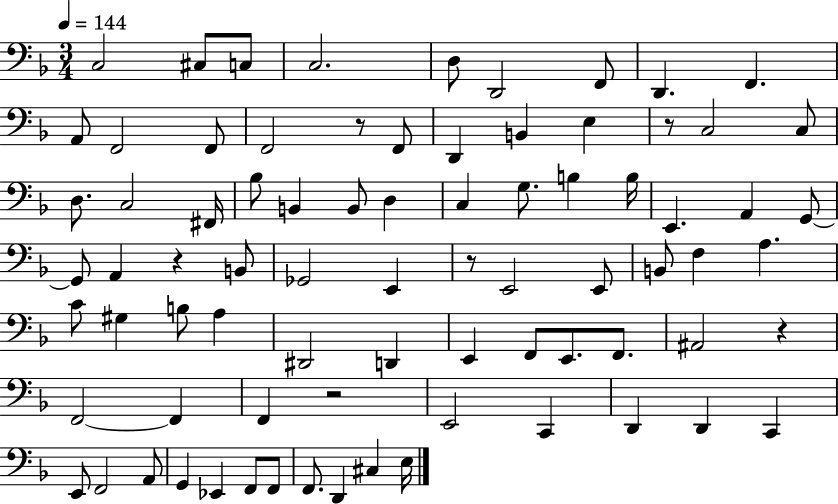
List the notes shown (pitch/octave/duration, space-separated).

C3/h C#3/e C3/e C3/h. D3/e D2/h F2/e D2/q. F2/q. A2/e F2/h F2/e F2/h R/e F2/e D2/q B2/q E3/q R/e C3/h C3/e D3/e. C3/h F#2/s Bb3/e B2/q B2/e D3/q C3/q G3/e. B3/q B3/s E2/q. A2/q G2/e G2/e A2/q R/q B2/e Gb2/h E2/q R/e E2/h E2/e B2/e F3/q A3/q. C4/e G#3/q B3/e A3/q D#2/h D2/q E2/q F2/e E2/e. F2/e. A#2/h R/q F2/h F2/q F2/q R/h E2/h C2/q D2/q D2/q C2/q E2/e F2/h A2/e G2/q Eb2/q F2/e F2/e F2/e. D2/q C#3/q E3/s